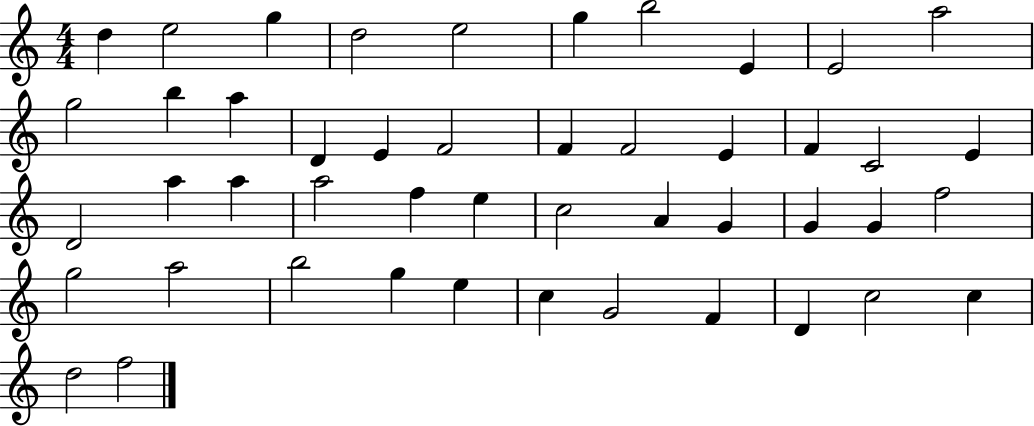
D5/q E5/h G5/q D5/h E5/h G5/q B5/h E4/q E4/h A5/h G5/h B5/q A5/q D4/q E4/q F4/h F4/q F4/h E4/q F4/q C4/h E4/q D4/h A5/q A5/q A5/h F5/q E5/q C5/h A4/q G4/q G4/q G4/q F5/h G5/h A5/h B5/h G5/q E5/q C5/q G4/h F4/q D4/q C5/h C5/q D5/h F5/h